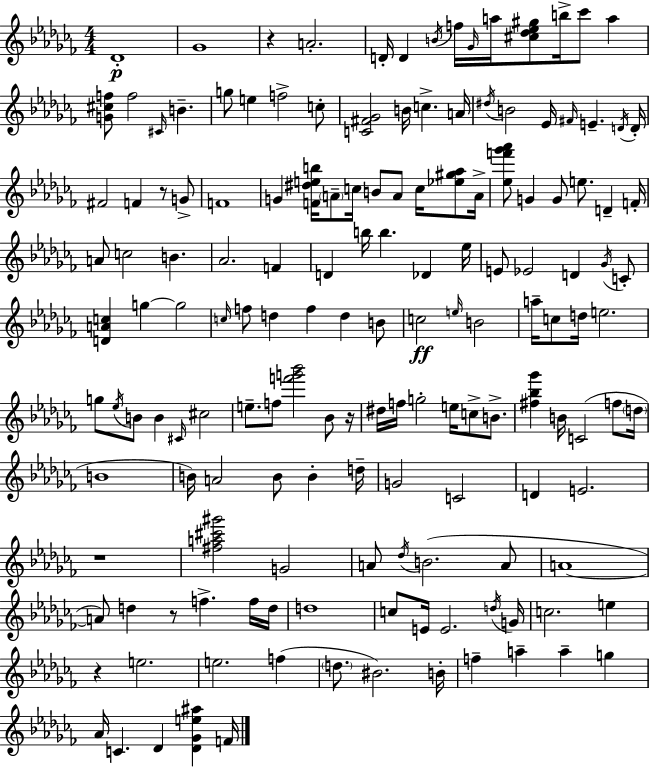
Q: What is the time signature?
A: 4/4